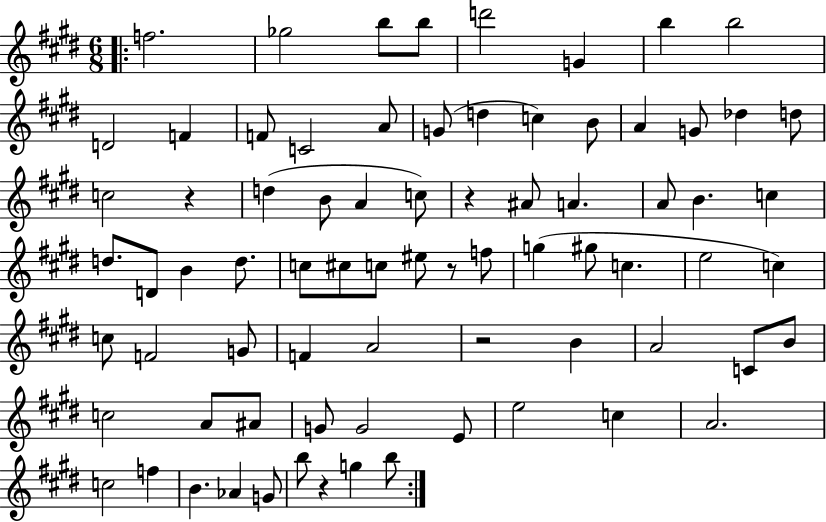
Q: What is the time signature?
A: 6/8